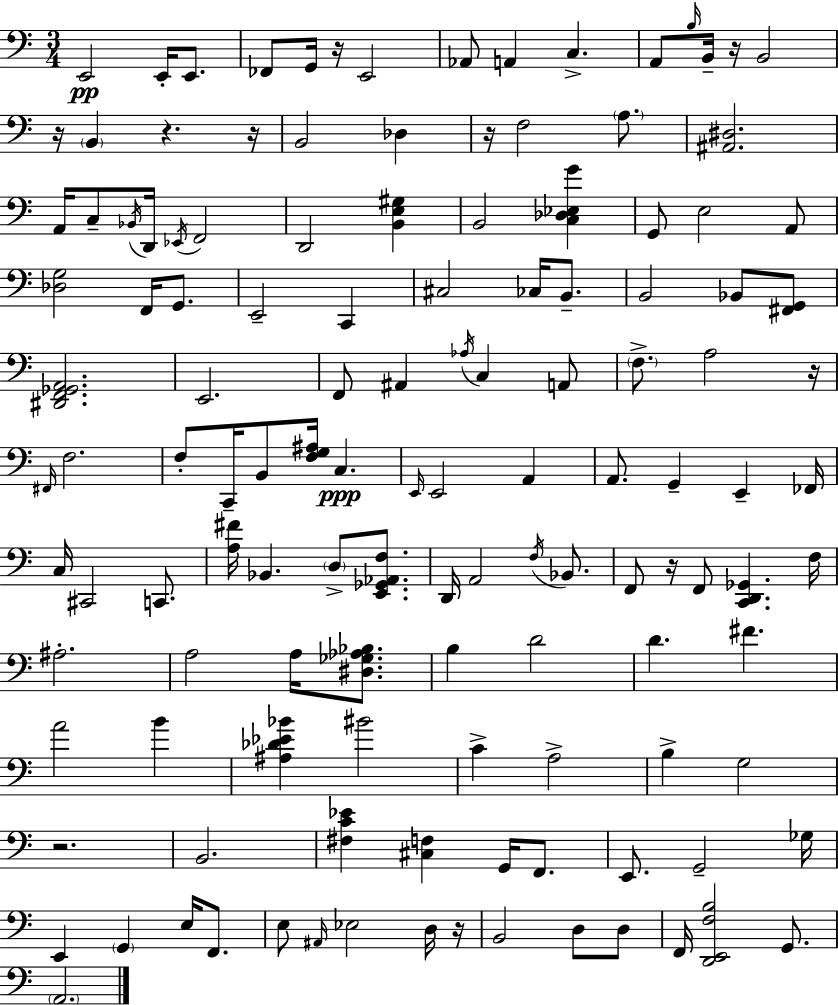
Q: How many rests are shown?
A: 10